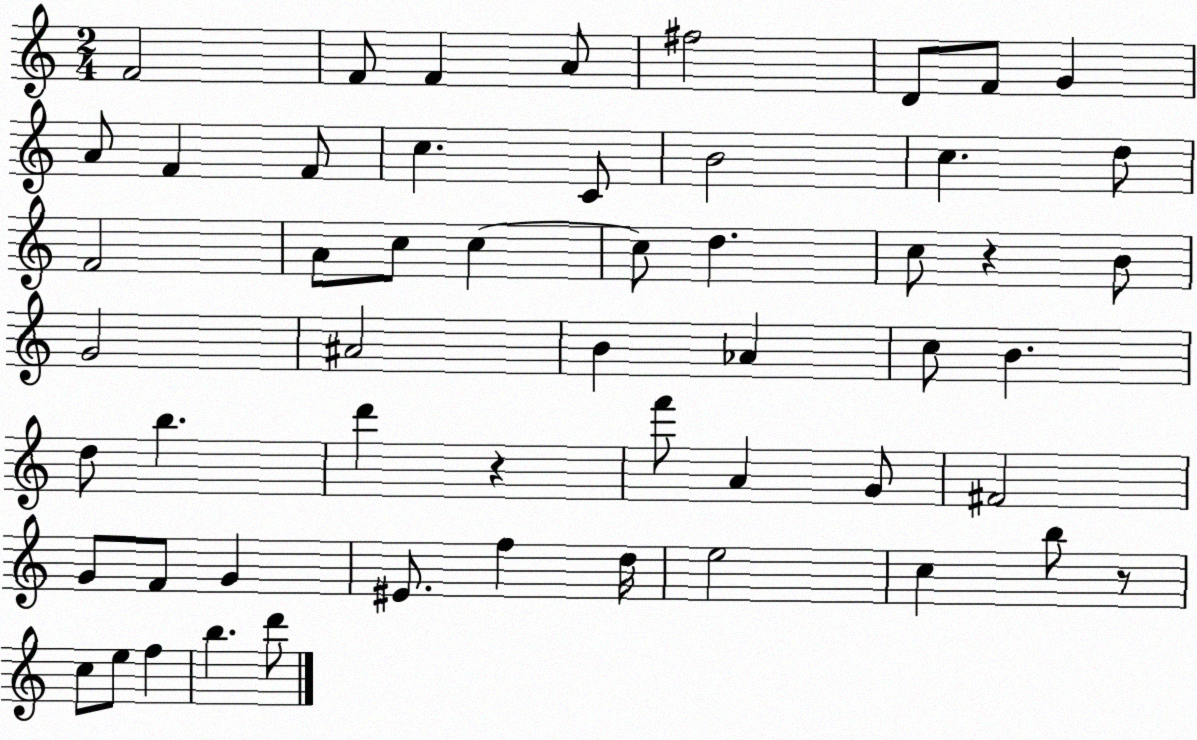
X:1
T:
M:2/4
L:1/8
K:C
F4 | F F2 A | ^f4 | D F G2 |
A F2 F | c3 C | B4 | c3 d |
F4 | A c c2- | c d3 | c z2 B |
G4 | ^A4 | B2 _A2 | c B3 |
d b3 | d'2 z2 | f' A2 G | ^F4 |
G F G2 | ^E3/2 f2 d/2 | e4 | c2 b z |
c e f2 | b3 d' |]